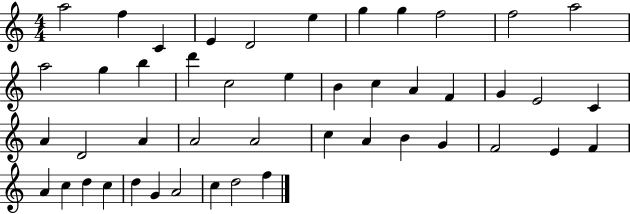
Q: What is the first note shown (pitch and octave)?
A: A5